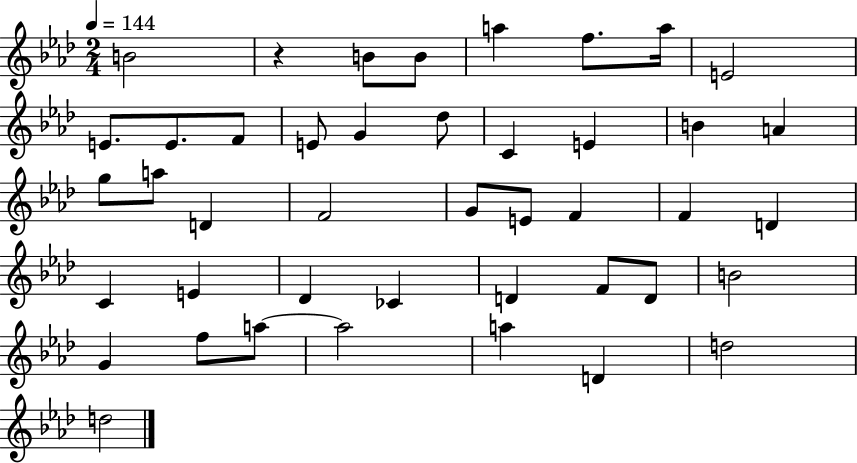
X:1
T:
M:2/4
L:1/8
Q:1/4=144
K:Ab
=B4 | z2 =B =B | =a2 f3/2 =a/2 | =E4 |
=E3/2 =E3/2 F | =E G2 d | C2 =E2 | =B2 =A2 |
g =a =D2 | F4 | G =E F2 | F2 =D2 |
C2 =E2 | D2 _C2 | =D2 F =D | =B4 |
G2 f =a- | =a4 | =a2 =D2 | =d4 |
=d4 |]